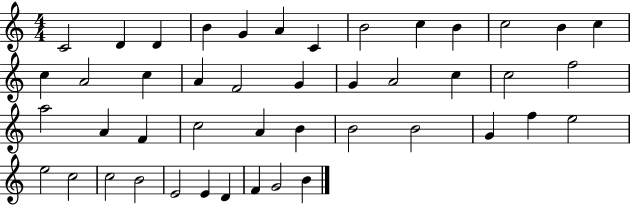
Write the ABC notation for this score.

X:1
T:
M:4/4
L:1/8
K:C
C4 D2 D2 | B2 G2 A2 C2 | B4 c2 B2 | c4 B2 c2 |
c2 A4 c2 | A2 F4 G2 | G2 A4 c2 | c4 f4 |
a4 A2 F2 | c4 A2 B2 | B4 B4 | G2 f2 e4 |
e4 c4 | c4 B4 | E4 E2 D2 | F2 G4 B2 |]